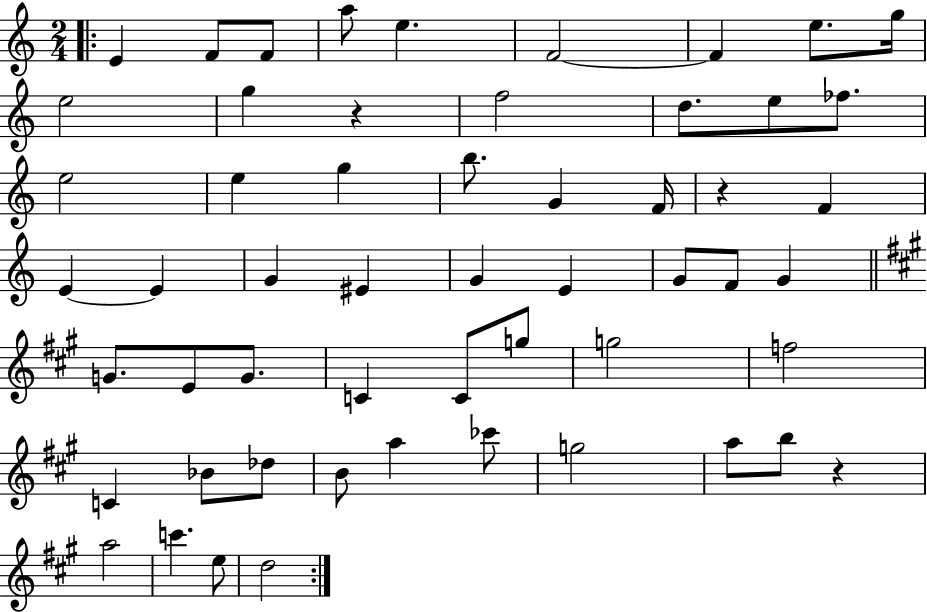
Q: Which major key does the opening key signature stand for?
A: C major